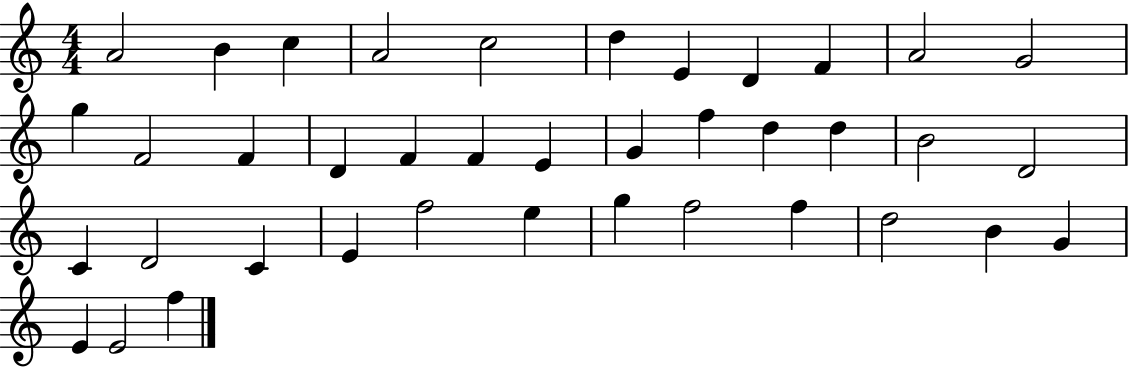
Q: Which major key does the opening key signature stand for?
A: C major